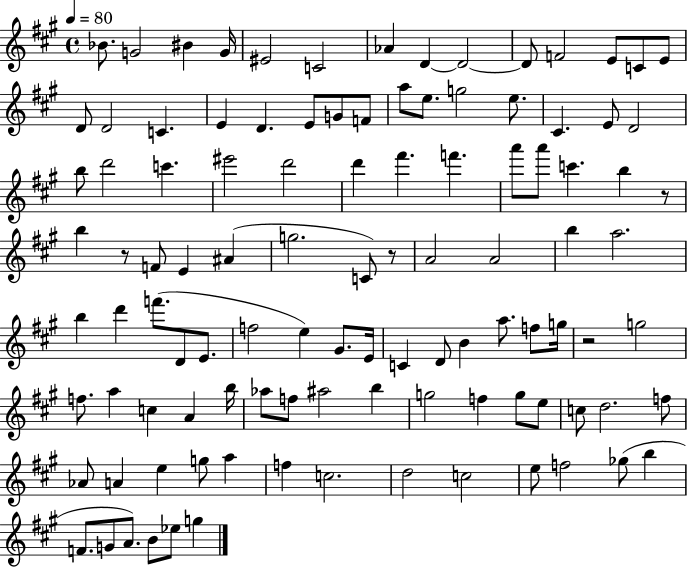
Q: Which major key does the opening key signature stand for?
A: A major